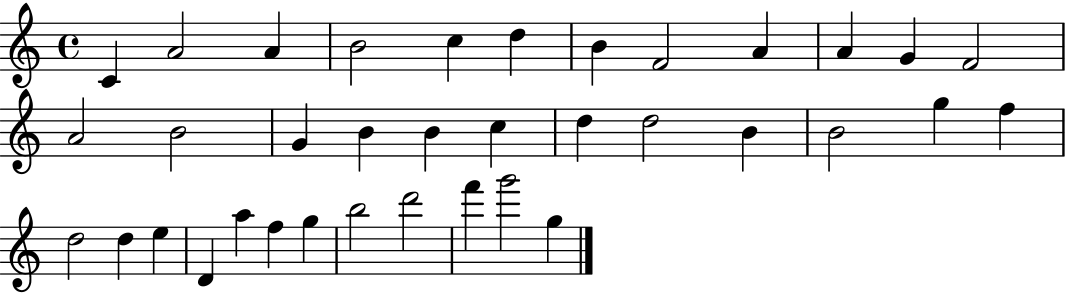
C4/q A4/h A4/q B4/h C5/q D5/q B4/q F4/h A4/q A4/q G4/q F4/h A4/h B4/h G4/q B4/q B4/q C5/q D5/q D5/h B4/q B4/h G5/q F5/q D5/h D5/q E5/q D4/q A5/q F5/q G5/q B5/h D6/h F6/q G6/h G5/q